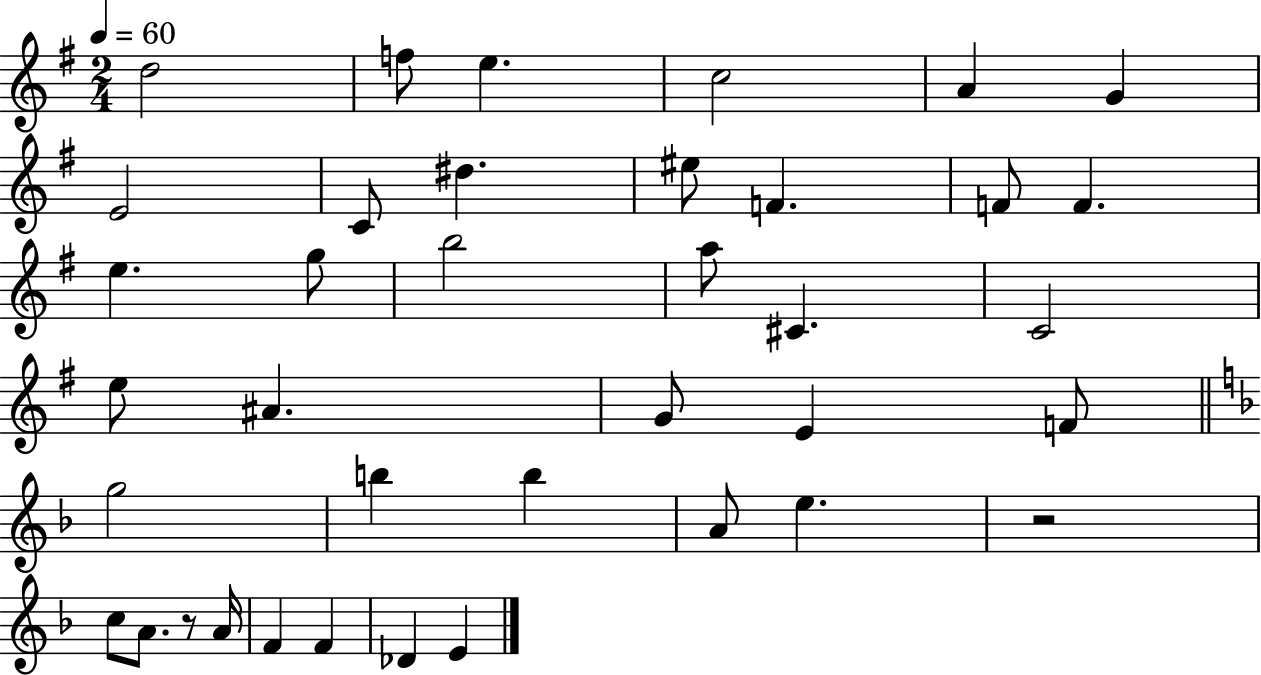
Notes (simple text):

D5/h F5/e E5/q. C5/h A4/q G4/q E4/h C4/e D#5/q. E#5/e F4/q. F4/e F4/q. E5/q. G5/e B5/h A5/e C#4/q. C4/h E5/e A#4/q. G4/e E4/q F4/e G5/h B5/q B5/q A4/e E5/q. R/h C5/e A4/e. R/e A4/s F4/q F4/q Db4/q E4/q